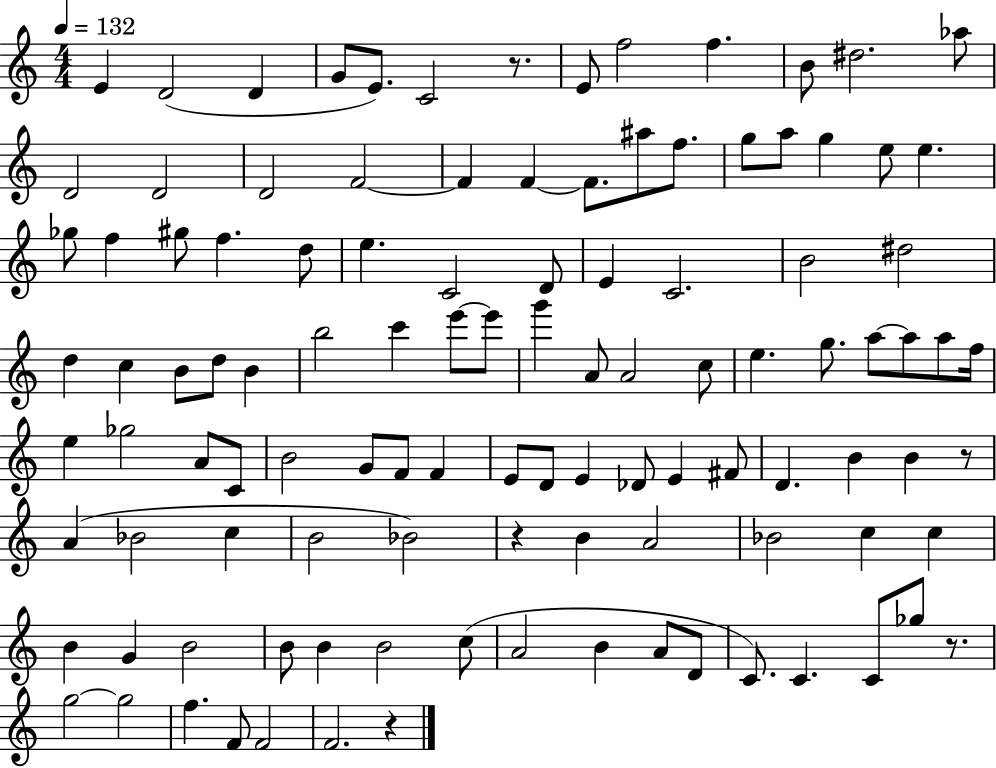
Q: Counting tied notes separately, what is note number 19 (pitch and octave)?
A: F4